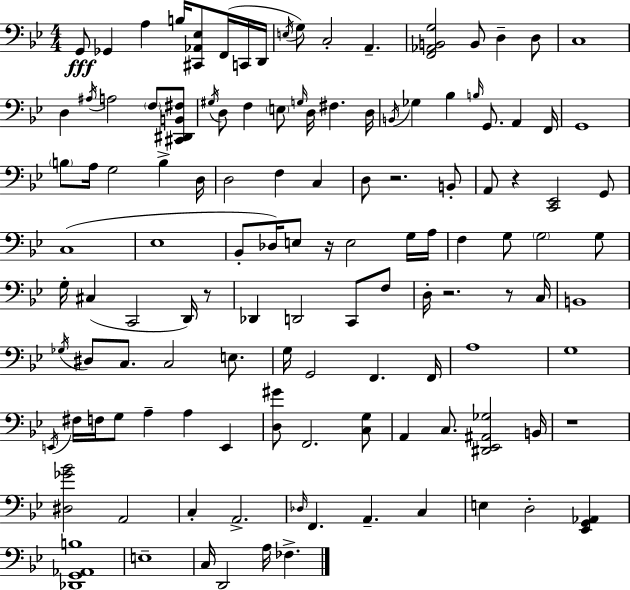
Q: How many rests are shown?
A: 7